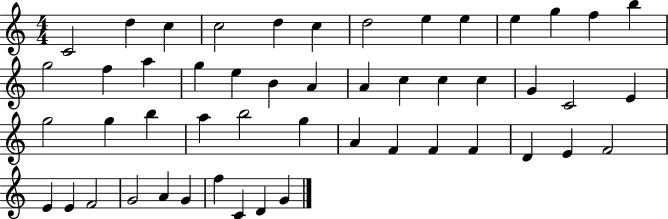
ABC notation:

X:1
T:
M:4/4
L:1/8
K:C
C4 d2 c2 | c4 d2 c2 | d4 e2 e2 | e2 g2 f2 b2 |
g4 f2 a2 | g2 e2 B2 A2 | A2 c2 c2 c2 | G2 C4 E2 |
g4 g2 b2 | a2 b4 g2 | A2 F2 F2 F2 | D2 E2 F4 |
E2 E2 F4 | G4 A2 G2 | f2 C2 D2 G2 |]